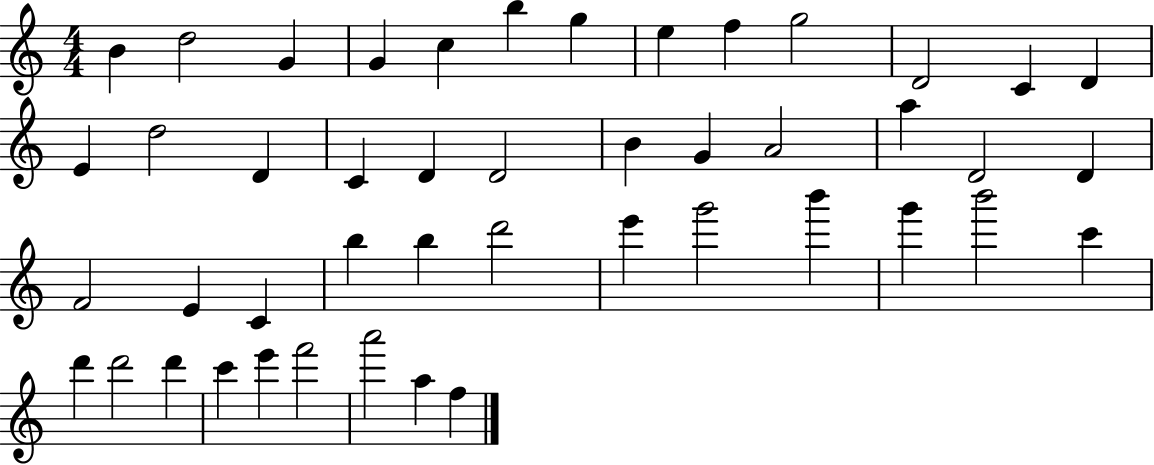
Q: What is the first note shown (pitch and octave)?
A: B4